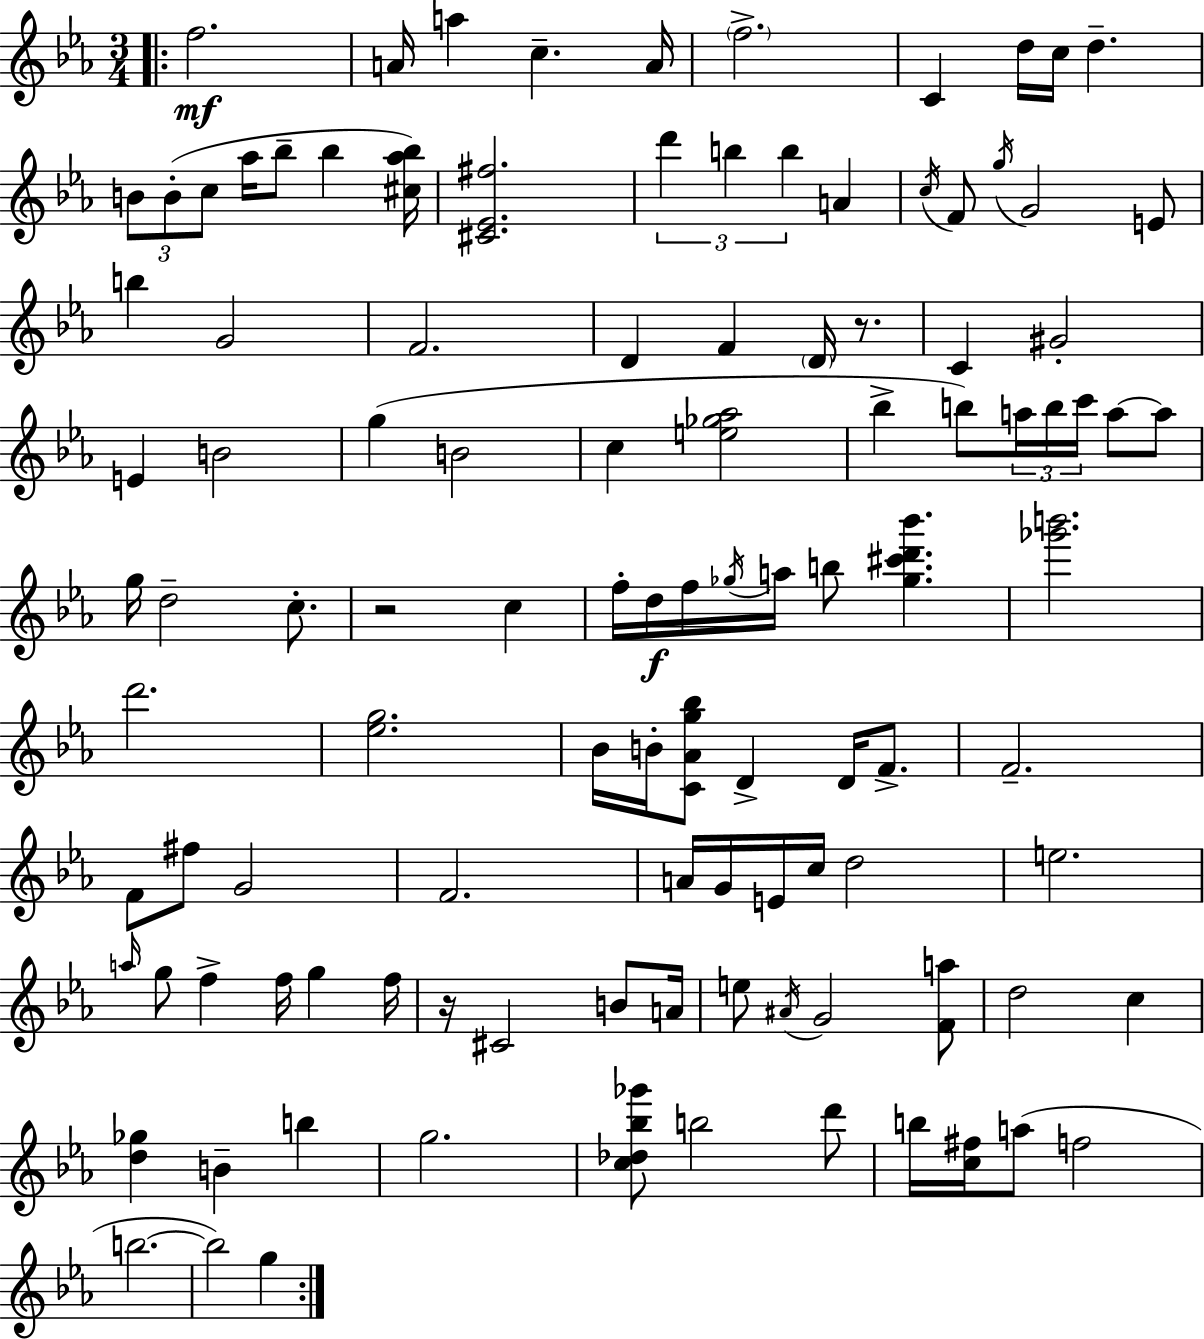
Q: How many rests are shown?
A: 3